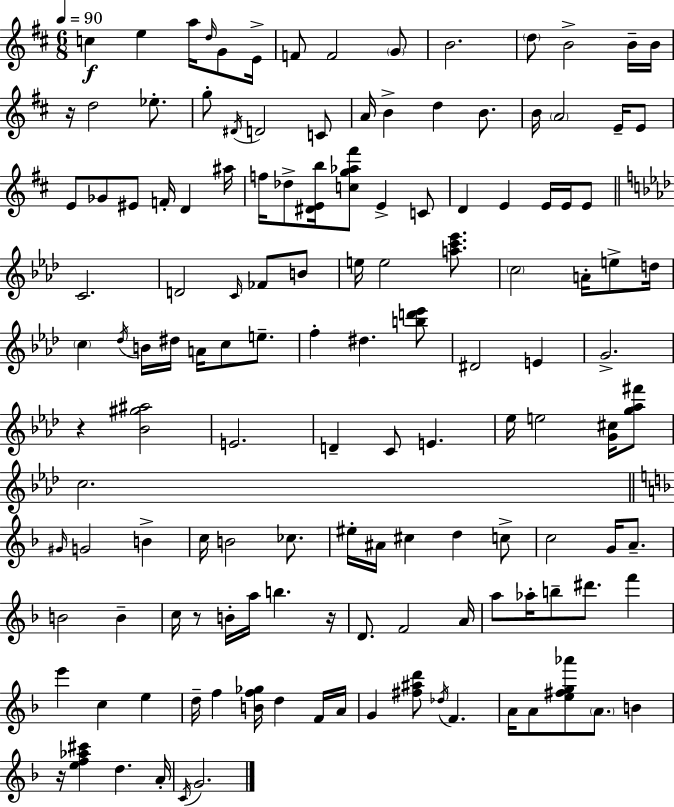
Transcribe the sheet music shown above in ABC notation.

X:1
T:
M:6/8
L:1/8
Q:1/4=90
K:D
!f!=c2 e2 a/2 {d/2} G !accent!E/2 | =F =F4 G | B6 | d !accent!B4 !tenuto!B/2 B/2 |
z/2 d4 ._e3/2 | .g {/^D/2} =D4 =C | A/2 !accent!B2 d2 B3/2 | B/2 A4 !tenuto!E/2 E |
E _G ^E .=F/2 D2 ^a/2 | =f/2 !accent!_d [^DEb]/2 [=cg_a^f'] !accent!E2 =C | D2 E2 E/2 E/2 E ||
K:Ab
C6 | =D4 {C/2} _F =B | =e/2 =e4 [=ac'_e']3/2 | c4 .=A/2 !accent!=e =d/2 |
c2 {/d/2} =B/2 ^d/2 =A/2 c !tenuto!=e3/2 | .f2 ^d3 [=b=d'e'] | ^D4 =E2 | !accent!G6 |
z2 [B^g^a]4 | =E6 | !tenuto!=D2 C =E3 | e/2 =e4 [G^c]/2 [ga^f'] |
c6 ||
K:F
{^G/2} =G4 !accent!=B2 | c/2 =B4 _c3/2 | .^e/2 ^A/2 ^c2 d2 !accent!=c | c4 G/2 !tenuto!A3/2 |
=B4 !tenuto!=B2 | c/2 z .=B/2 a/2 =b3 z/2 | D3/2 F4 A/2 | a ._a/2 !tenuto!=b ^d'3/2 f'2 |
e'2 c2 e2 | !tenuto!d/2 f2 [=Bf_g]/2 d2 F/2 A/2 | G2 [^f^ad'] {/_d/2} =F3 | A/2 A [e^fg_a'] =A3/2 =B2 |
z/2 [ef_a^c']2 d3 .=A/2 | {/C/2} G6 |]